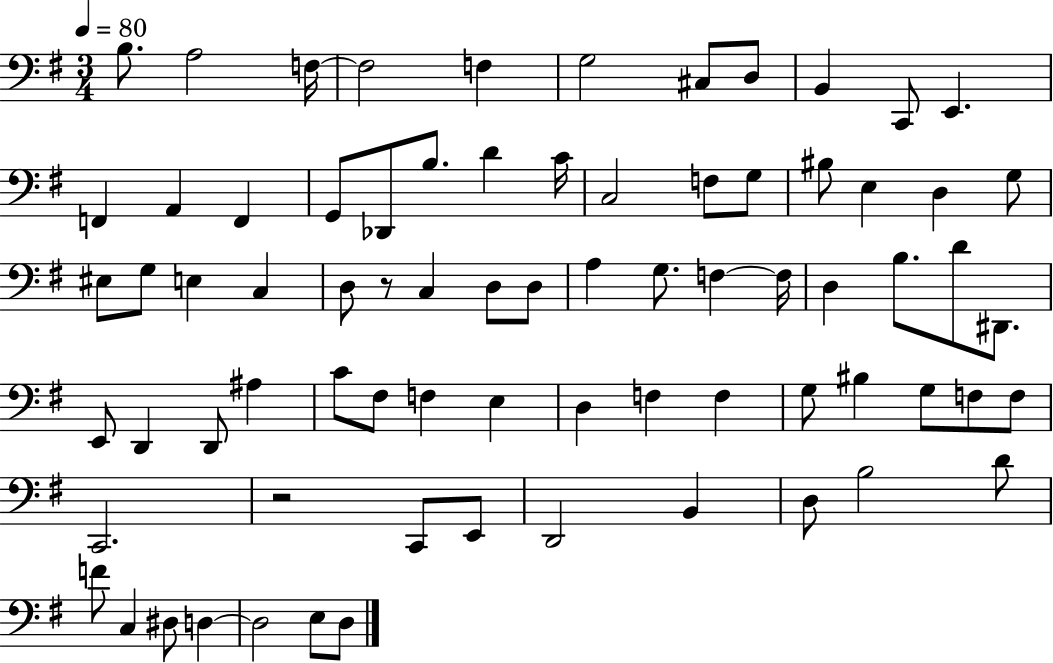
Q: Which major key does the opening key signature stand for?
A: G major